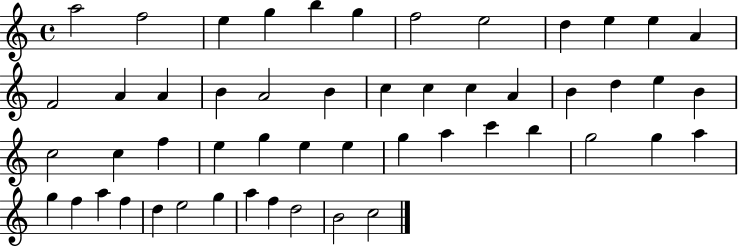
{
  \clef treble
  \time 4/4
  \defaultTimeSignature
  \key c \major
  a''2 f''2 | e''4 g''4 b''4 g''4 | f''2 e''2 | d''4 e''4 e''4 a'4 | \break f'2 a'4 a'4 | b'4 a'2 b'4 | c''4 c''4 c''4 a'4 | b'4 d''4 e''4 b'4 | \break c''2 c''4 f''4 | e''4 g''4 e''4 e''4 | g''4 a''4 c'''4 b''4 | g''2 g''4 a''4 | \break g''4 f''4 a''4 f''4 | d''4 e''2 g''4 | a''4 f''4 d''2 | b'2 c''2 | \break \bar "|."
}